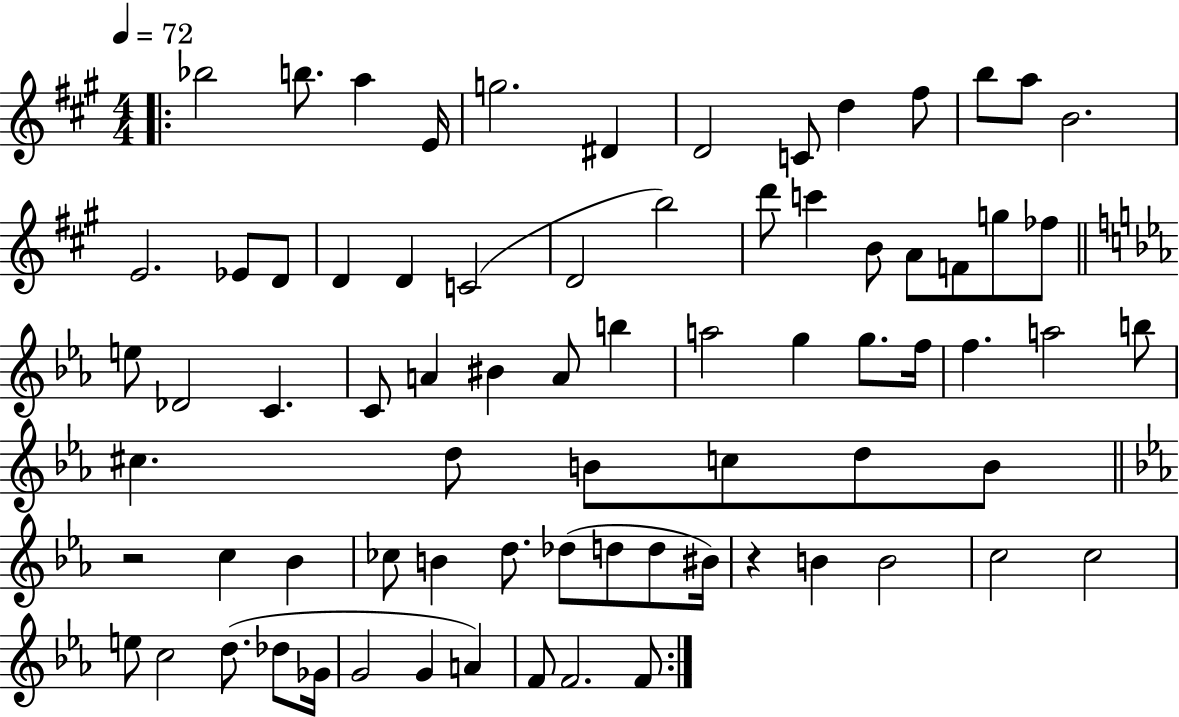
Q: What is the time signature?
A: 4/4